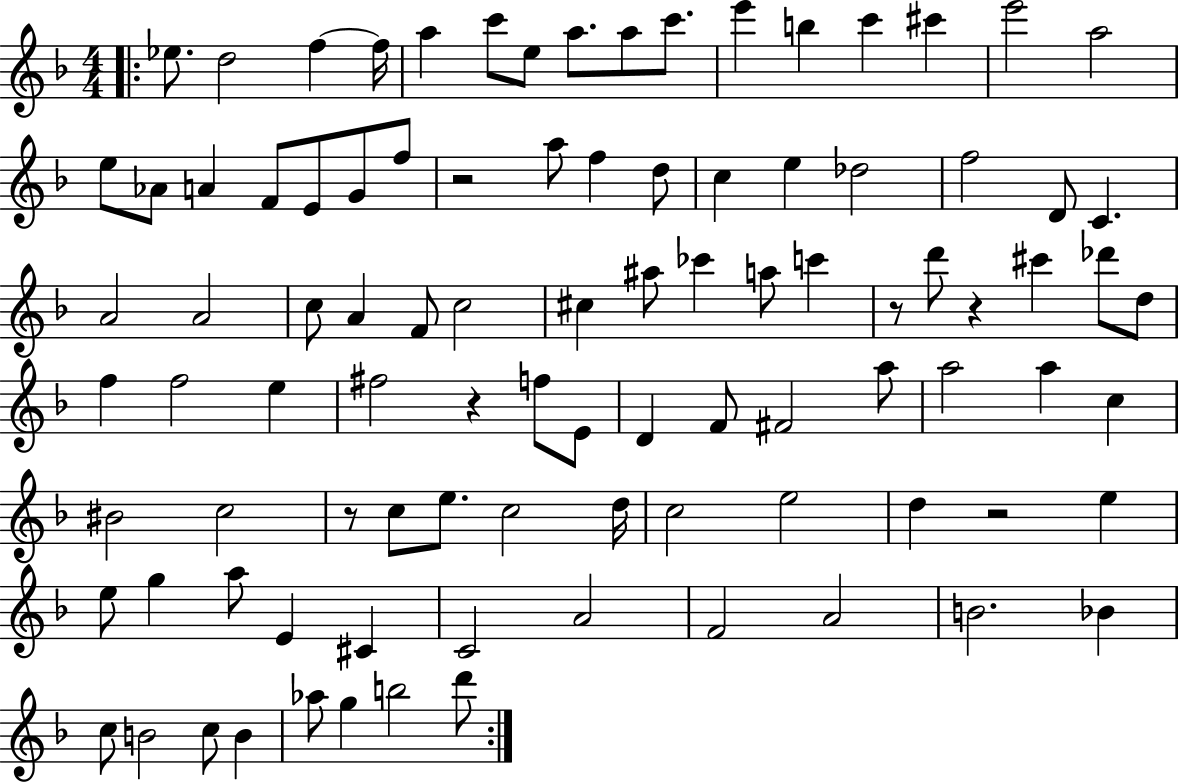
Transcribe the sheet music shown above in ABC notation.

X:1
T:
M:4/4
L:1/8
K:F
|: _e3/2 d4 f2- f/2 | a2 c' e a3/2 a c'3/2 | e'2 =b2 c'2 ^c'2 | e'4 a4 |
e _A =A2 F E G f | z4 a f2 d | c2 e2 _d4 | f4 D C3 |
A4 A4 | c A2 F c4 | ^c2 ^a _c'2 =a =c'2 | z d' z2 ^c'2 _d' =d |
f2 f4 e2 | ^f4 z2 =f E | D2 F ^F4 a | a4 a2 c2 |
^B4 c4 | z c e3/2 c4 d/2 | c4 e4 | d2 z4 e2 |
e g2 a E2 ^C2 | C4 A4 | F4 A4 | =B6 _B2 |
c =B4 c =B2 | _a g2 =b4 d' :|